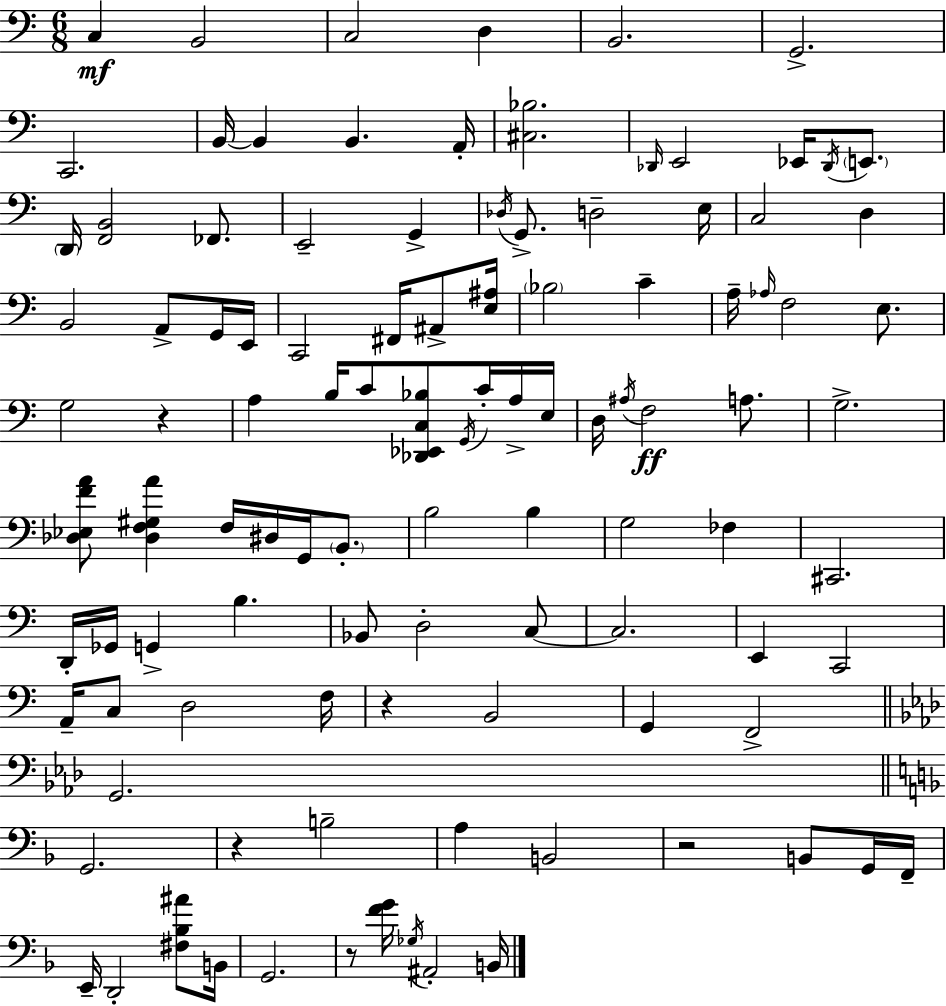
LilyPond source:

{
  \clef bass
  \numericTimeSignature
  \time 6/8
  \key c \major
  c4\mf b,2 | c2 d4 | b,2. | g,2.-> | \break c,2. | b,16~ b,4 b,4. a,16-. | <cis bes>2. | \grace { des,16 } e,2 ees,16 \acciaccatura { des,16 } \parenthesize e,8. | \break \parenthesize d,16 <f, b,>2 fes,8. | e,2-- g,4-> | \acciaccatura { des16 } g,8.-> d2-- e16 | c2 d4 | \break b,2 a,8-> g,16 e,16 | c,2 fis,16 ais,8-> <e ais>16 | \parenthesize bes2 c'4-- | a16-- \grace { aes16 } f2 e8. | \break g2 r4 | a4 b16 c'8 <des, ees, c bes>8 \acciaccatura { g,16 } c'16-. a16-> e16 | d16 \acciaccatura { ais16 }\ff f2 a8. | g2.-> | \break <des ees f' a'>8 <des f gis a'>4 f16 dis16 g,16 \parenthesize b,8.-. | b2 b4 | g2 fes4 | cis,2. | \break d,16-. ges,16 g,4-> b4. | bes,8 d2-. c8~ | c2. | e,4 c,2 | \break a,16-- c8 d2 f16 | r4 b,2 | g,4 f,2-> | \bar "||" \break \key aes \major g,2. | \bar "||" \break \key d \minor g,2. | r4 b2-- | a4 b,2 | r2 b,8 g,16 f,16-- | \break e,16-- d,2-. <fis bes ais'>8 b,16 | g,2. | r8 <f' g'>16 \acciaccatura { ges16 } ais,2-. b,16 | \bar "|."
}